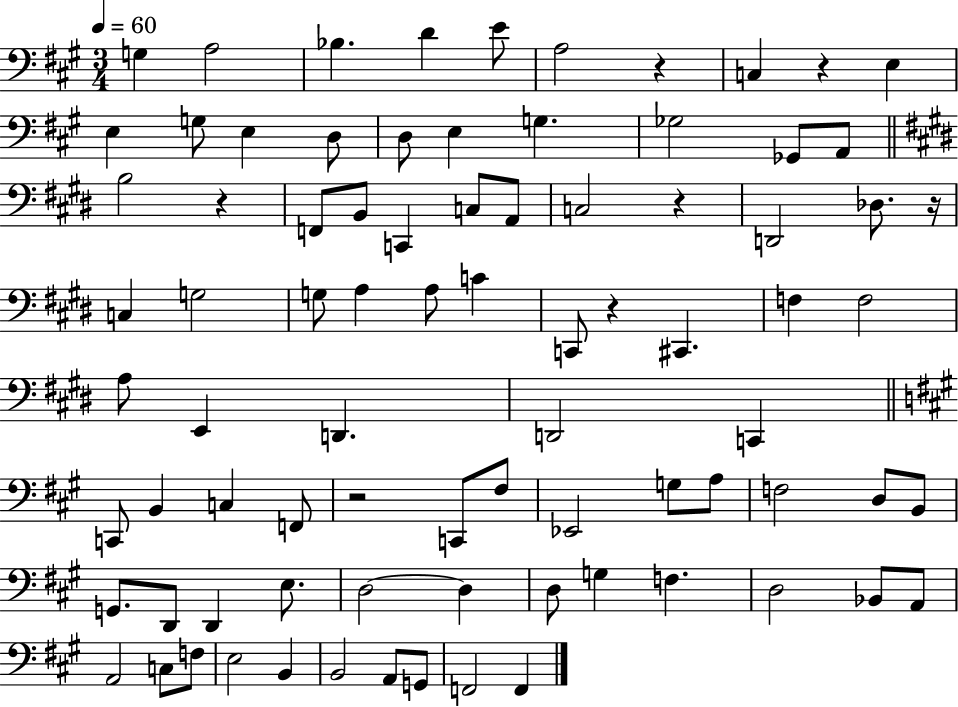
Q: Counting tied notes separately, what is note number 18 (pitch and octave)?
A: A2